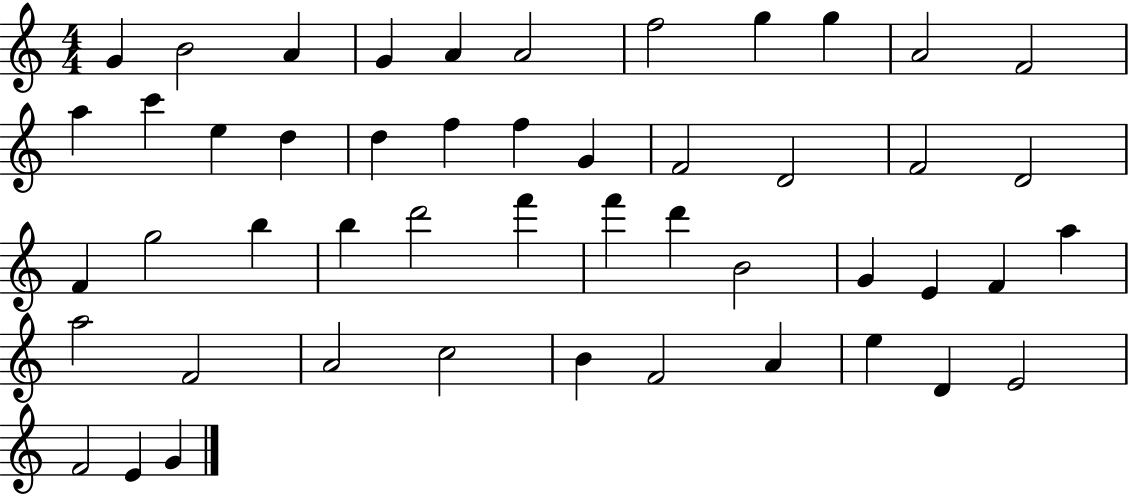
X:1
T:
M:4/4
L:1/8
K:C
G2 B4 A2 | G2 A2 A4 | f4 g2 g2 | A4 F4 |
a2 c'2 e2 d2 | d2 f2 f2 G2 | F4 D4 | F4 D4 |
F2 g4 b2 | b2 d'4 f'2 | f'2 d'2 B4 | G2 E2 F2 a2 |
a4 F4 | A4 c4 | B2 F4 A2 | e2 D2 E4 |
F4 E2 G2 |]